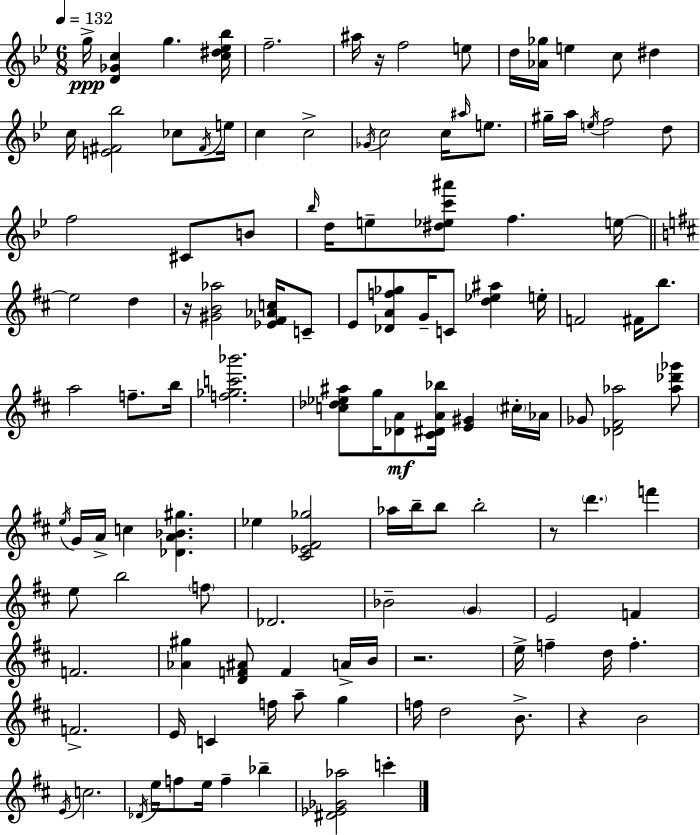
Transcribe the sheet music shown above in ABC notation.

X:1
T:
M:6/8
L:1/8
Q:1/4=132
K:Bb
!ppp!!accent!g/2 [D_Gc]2 =g3 [c^deb]/2 | !tenuto!f6 | ^a/2 z/2 f4 =e | d/2 [_A_g]/2 =e2 c ^d2 |
c/2 [=E^Fb]4 _c {/^F/2} =e/2 | c2 !accent!c4 | {/_G/2} c4 c/2 {^a/2} =e3/2 | !tenuto!^g/2 a/2 {/=e/2} f4 d |
f4 ^C =B | {b/2} d/2 !tenuto!=e [^d_ec'^a'] f3 =e/2- ||
K:Bm
e4 d2 | z/2 [^GB_a]4 [_EF_A=c]/2 !tenuto!=C | E [_DA=f_g] !tenuto!=G/2 =C [=d_e^a]2 .=e/2 | =F4 ^F/2 b3/2 |
a4 !tenuto!=f3/2 b/2 | [=f_g=c'_b']6 | [=c_d_e^a] g/2 !mf![_D=A] [^C^D=A_b]/2 [=E^G]2 .^c/2 _A/2 | _G [_DF_a]4 [_a_d'_g'] |
{/e/2} G/2 !accent!A/2 =c2 [_DA_B^g]3 | _e2 [C_EF_g]4 | _a/2 !tenuto!b/2 b .b4 | z d'3 =f'2 |
e b4 =f | _D6 | !tenuto!_B4 G2 | E4 =F2 |
=F6 | [_A^g]2 [D=F^A] =F2 !accent!=A/2 B/2 | z6 | !accent!e/2 !tenuto!=f2 d/2 .=f3 |
!accent!=F6 | E/2 =C2 =f/2 !tenuto!a g2 | =f/2 d4 !accent!B3/2 | z2 B4 |
{/E/2} =c6 | {/_D/2} e/2 =f e/2 !tenuto!=f2 !tenuto!_b2 | [^D_E_G_a]4 .=c'2 |]